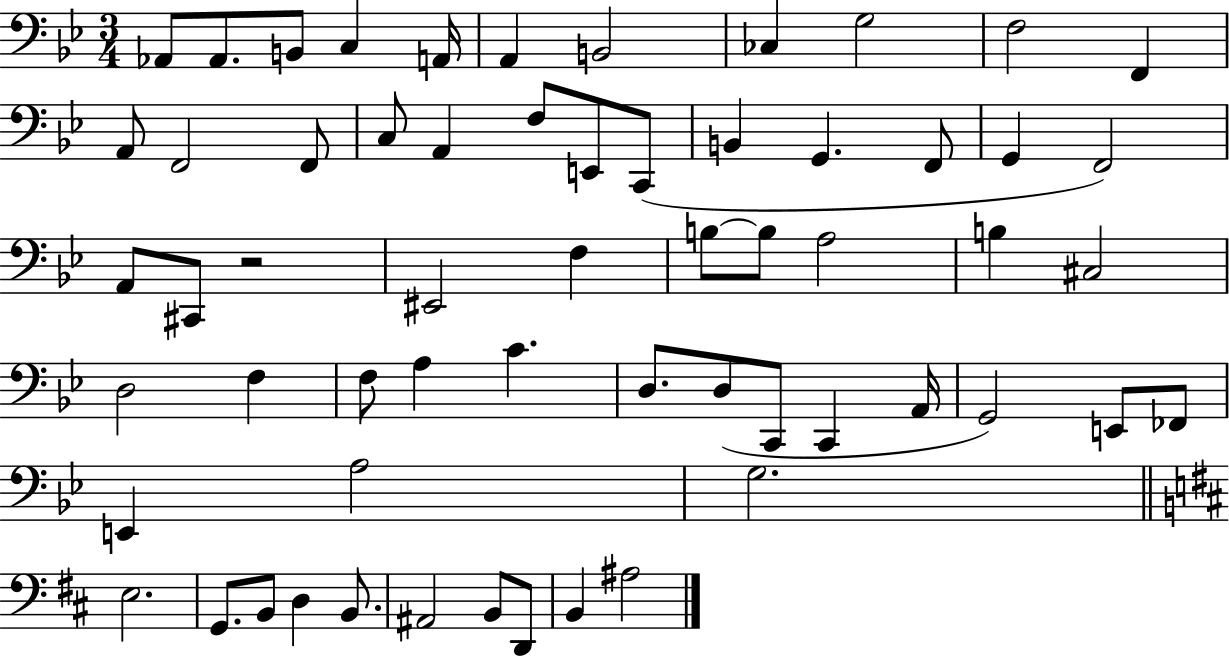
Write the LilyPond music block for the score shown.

{
  \clef bass
  \numericTimeSignature
  \time 3/4
  \key bes \major
  aes,8 aes,8. b,8 c4 a,16 | a,4 b,2 | ces4 g2 | f2 f,4 | \break a,8 f,2 f,8 | c8 a,4 f8 e,8 c,8( | b,4 g,4. f,8 | g,4 f,2) | \break a,8 cis,8 r2 | eis,2 f4 | b8~ b8 a2 | b4 cis2 | \break d2 f4 | f8 a4 c'4. | d8. d8( c,8 c,4 a,16 | g,2) e,8 fes,8 | \break e,4 a2 | g2. | \bar "||" \break \key b \minor e2. | g,8. b,8 d4 b,8. | ais,2 b,8 d,8 | b,4 ais2 | \break \bar "|."
}